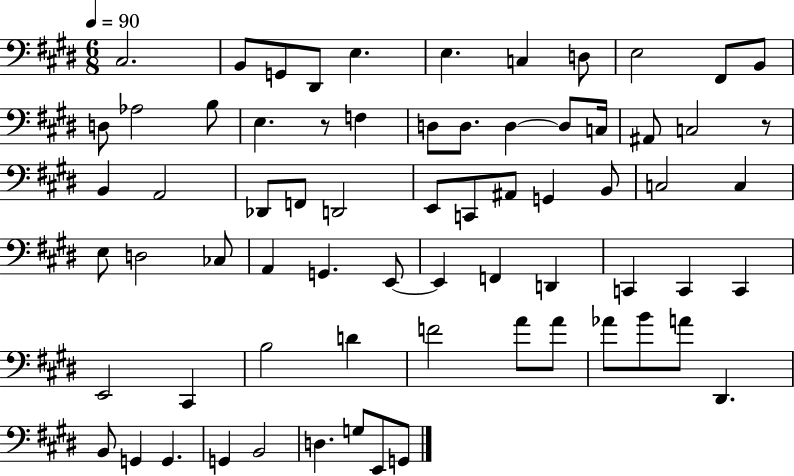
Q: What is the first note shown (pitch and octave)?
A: C#3